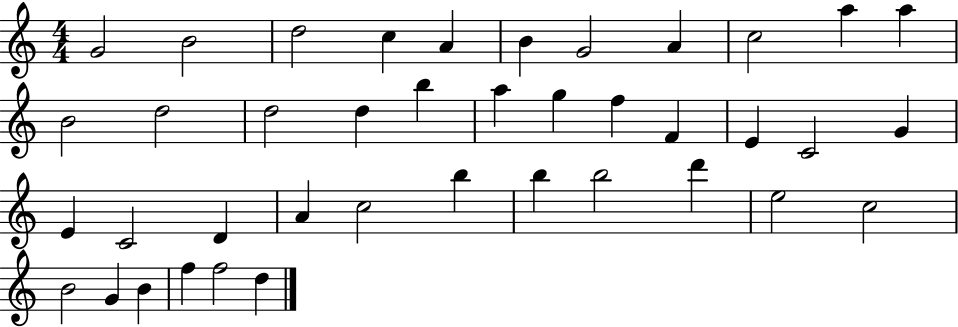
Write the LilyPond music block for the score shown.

{
  \clef treble
  \numericTimeSignature
  \time 4/4
  \key c \major
  g'2 b'2 | d''2 c''4 a'4 | b'4 g'2 a'4 | c''2 a''4 a''4 | \break b'2 d''2 | d''2 d''4 b''4 | a''4 g''4 f''4 f'4 | e'4 c'2 g'4 | \break e'4 c'2 d'4 | a'4 c''2 b''4 | b''4 b''2 d'''4 | e''2 c''2 | \break b'2 g'4 b'4 | f''4 f''2 d''4 | \bar "|."
}